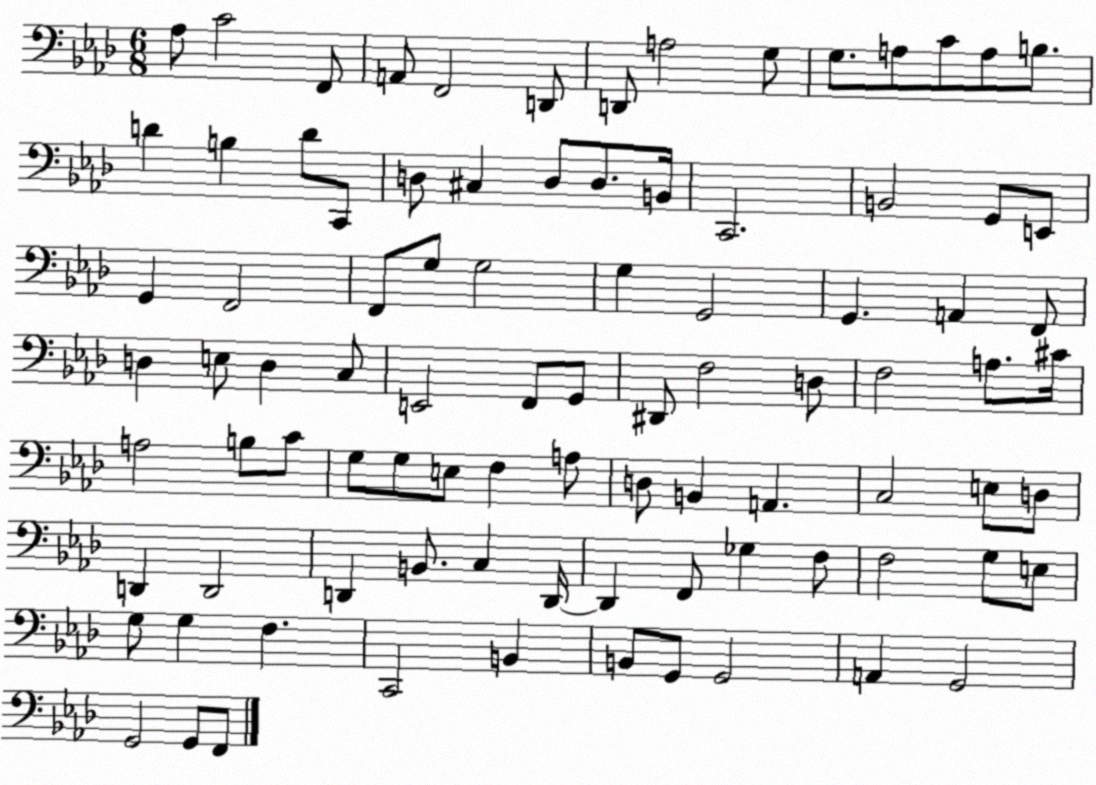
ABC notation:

X:1
T:
M:6/8
L:1/8
K:Ab clef=bass
A, C4 F,, | =A,, F,,4 =D,, | =D,, =A,4 G, | G,3/2 =A, C =A, =B,3/2 |
=D2 =B,2 =D C,, | =D, ^C,2 =D, =D,3/2 =B,,/2 | C,,6 | =B,,4 G,, =E,, |
G,,2 F,,4 | F,, G, G,4 | G,2 G,,4 | G,,3 =A,,2 F,, |
=D,2 =E, =D,2 C, | =E,,4 F,, G,, | ^D,, F,4 =D, | F,4 =A,3/2 ^C/2 |
=A,4 =B, C | G, G, =E, F,2 =A, | =D, =B,,2 =A,,3 | C,4 =E, =D, |
=D,,2 =D,,4 | =D,,2 =B,,3/2 C,2 =D,,/2- | =D,,2 F,, _G,2 F, | F,4 G, =E, |
G, G,2 F,3 | C,,4 =B,,2 | =B,, G,, G,,4 | =A,,2 G,,4 |
G,,4 G,, F,, |]